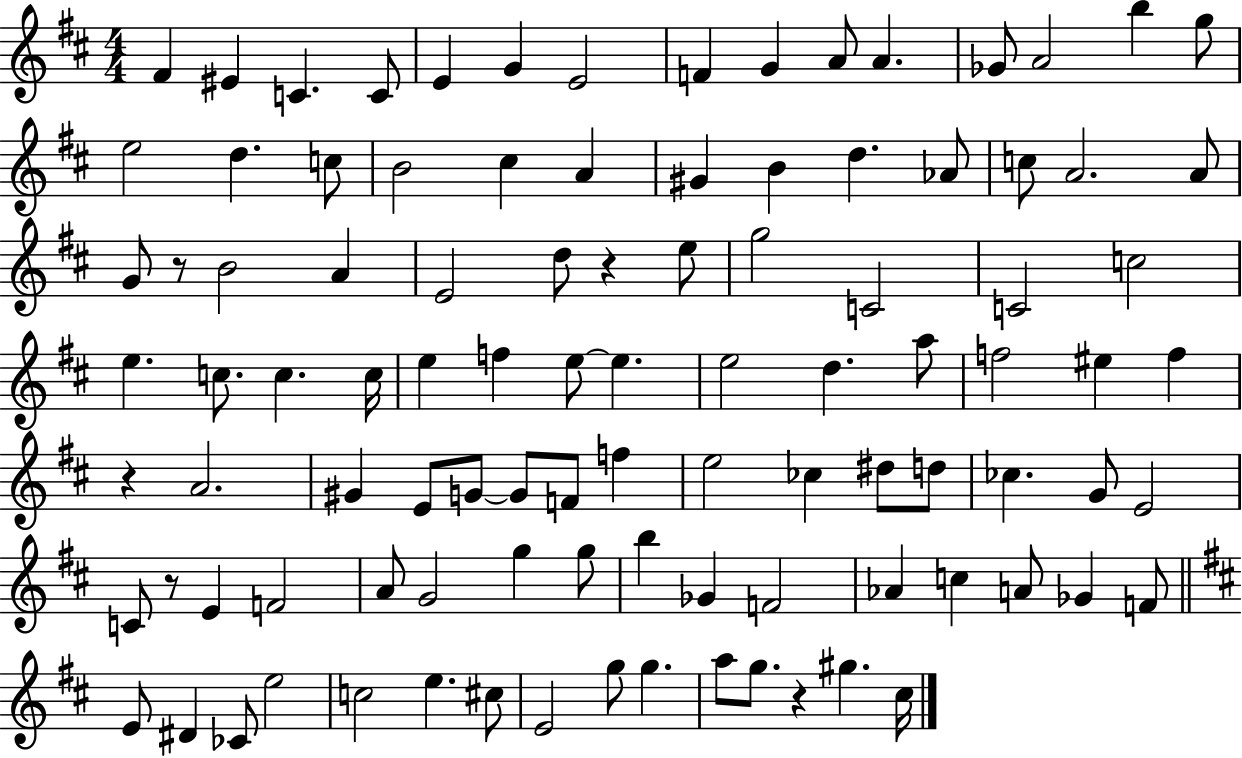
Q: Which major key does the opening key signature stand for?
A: D major